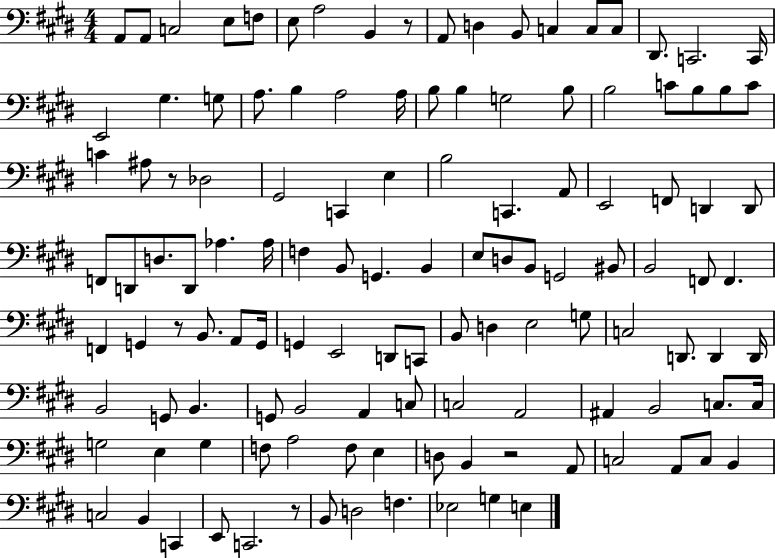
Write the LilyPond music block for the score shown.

{
  \clef bass
  \numericTimeSignature
  \time 4/4
  \key e \major
  a,8 a,8 c2 e8 f8 | e8 a2 b,4 r8 | a,8 d4 b,8 c4 c8 c8 | dis,8. c,2. c,16 | \break e,2 gis4. g8 | a8. b4 a2 a16 | b8 b4 g2 b8 | b2 c'8 b8 b8 c'8 | \break c'4 ais8 r8 des2 | gis,2 c,4 e4 | b2 c,4. a,8 | e,2 f,8 d,4 d,8 | \break f,8 d,8 d8. d,8 aes4. aes16 | f4 b,8 g,4. b,4 | e8 d8 b,8 g,2 bis,8 | b,2 f,8 f,4. | \break f,4 g,4 r8 b,8. a,8 g,16 | g,4 e,2 d,8 c,8 | b,8 d4 e2 g8 | c2 d,8. d,4 d,16 | \break b,2 g,8 b,4. | g,8 b,2 a,4 c8 | c2 a,2 | ais,4 b,2 c8. c16 | \break g2 e4 g4 | f8 a2 f8 e4 | d8 b,4 r2 a,8 | c2 a,8 c8 b,4 | \break c2 b,4 c,4 | e,8 c,2. r8 | b,8 d2 f4. | ees2 g4 e4 | \break \bar "|."
}